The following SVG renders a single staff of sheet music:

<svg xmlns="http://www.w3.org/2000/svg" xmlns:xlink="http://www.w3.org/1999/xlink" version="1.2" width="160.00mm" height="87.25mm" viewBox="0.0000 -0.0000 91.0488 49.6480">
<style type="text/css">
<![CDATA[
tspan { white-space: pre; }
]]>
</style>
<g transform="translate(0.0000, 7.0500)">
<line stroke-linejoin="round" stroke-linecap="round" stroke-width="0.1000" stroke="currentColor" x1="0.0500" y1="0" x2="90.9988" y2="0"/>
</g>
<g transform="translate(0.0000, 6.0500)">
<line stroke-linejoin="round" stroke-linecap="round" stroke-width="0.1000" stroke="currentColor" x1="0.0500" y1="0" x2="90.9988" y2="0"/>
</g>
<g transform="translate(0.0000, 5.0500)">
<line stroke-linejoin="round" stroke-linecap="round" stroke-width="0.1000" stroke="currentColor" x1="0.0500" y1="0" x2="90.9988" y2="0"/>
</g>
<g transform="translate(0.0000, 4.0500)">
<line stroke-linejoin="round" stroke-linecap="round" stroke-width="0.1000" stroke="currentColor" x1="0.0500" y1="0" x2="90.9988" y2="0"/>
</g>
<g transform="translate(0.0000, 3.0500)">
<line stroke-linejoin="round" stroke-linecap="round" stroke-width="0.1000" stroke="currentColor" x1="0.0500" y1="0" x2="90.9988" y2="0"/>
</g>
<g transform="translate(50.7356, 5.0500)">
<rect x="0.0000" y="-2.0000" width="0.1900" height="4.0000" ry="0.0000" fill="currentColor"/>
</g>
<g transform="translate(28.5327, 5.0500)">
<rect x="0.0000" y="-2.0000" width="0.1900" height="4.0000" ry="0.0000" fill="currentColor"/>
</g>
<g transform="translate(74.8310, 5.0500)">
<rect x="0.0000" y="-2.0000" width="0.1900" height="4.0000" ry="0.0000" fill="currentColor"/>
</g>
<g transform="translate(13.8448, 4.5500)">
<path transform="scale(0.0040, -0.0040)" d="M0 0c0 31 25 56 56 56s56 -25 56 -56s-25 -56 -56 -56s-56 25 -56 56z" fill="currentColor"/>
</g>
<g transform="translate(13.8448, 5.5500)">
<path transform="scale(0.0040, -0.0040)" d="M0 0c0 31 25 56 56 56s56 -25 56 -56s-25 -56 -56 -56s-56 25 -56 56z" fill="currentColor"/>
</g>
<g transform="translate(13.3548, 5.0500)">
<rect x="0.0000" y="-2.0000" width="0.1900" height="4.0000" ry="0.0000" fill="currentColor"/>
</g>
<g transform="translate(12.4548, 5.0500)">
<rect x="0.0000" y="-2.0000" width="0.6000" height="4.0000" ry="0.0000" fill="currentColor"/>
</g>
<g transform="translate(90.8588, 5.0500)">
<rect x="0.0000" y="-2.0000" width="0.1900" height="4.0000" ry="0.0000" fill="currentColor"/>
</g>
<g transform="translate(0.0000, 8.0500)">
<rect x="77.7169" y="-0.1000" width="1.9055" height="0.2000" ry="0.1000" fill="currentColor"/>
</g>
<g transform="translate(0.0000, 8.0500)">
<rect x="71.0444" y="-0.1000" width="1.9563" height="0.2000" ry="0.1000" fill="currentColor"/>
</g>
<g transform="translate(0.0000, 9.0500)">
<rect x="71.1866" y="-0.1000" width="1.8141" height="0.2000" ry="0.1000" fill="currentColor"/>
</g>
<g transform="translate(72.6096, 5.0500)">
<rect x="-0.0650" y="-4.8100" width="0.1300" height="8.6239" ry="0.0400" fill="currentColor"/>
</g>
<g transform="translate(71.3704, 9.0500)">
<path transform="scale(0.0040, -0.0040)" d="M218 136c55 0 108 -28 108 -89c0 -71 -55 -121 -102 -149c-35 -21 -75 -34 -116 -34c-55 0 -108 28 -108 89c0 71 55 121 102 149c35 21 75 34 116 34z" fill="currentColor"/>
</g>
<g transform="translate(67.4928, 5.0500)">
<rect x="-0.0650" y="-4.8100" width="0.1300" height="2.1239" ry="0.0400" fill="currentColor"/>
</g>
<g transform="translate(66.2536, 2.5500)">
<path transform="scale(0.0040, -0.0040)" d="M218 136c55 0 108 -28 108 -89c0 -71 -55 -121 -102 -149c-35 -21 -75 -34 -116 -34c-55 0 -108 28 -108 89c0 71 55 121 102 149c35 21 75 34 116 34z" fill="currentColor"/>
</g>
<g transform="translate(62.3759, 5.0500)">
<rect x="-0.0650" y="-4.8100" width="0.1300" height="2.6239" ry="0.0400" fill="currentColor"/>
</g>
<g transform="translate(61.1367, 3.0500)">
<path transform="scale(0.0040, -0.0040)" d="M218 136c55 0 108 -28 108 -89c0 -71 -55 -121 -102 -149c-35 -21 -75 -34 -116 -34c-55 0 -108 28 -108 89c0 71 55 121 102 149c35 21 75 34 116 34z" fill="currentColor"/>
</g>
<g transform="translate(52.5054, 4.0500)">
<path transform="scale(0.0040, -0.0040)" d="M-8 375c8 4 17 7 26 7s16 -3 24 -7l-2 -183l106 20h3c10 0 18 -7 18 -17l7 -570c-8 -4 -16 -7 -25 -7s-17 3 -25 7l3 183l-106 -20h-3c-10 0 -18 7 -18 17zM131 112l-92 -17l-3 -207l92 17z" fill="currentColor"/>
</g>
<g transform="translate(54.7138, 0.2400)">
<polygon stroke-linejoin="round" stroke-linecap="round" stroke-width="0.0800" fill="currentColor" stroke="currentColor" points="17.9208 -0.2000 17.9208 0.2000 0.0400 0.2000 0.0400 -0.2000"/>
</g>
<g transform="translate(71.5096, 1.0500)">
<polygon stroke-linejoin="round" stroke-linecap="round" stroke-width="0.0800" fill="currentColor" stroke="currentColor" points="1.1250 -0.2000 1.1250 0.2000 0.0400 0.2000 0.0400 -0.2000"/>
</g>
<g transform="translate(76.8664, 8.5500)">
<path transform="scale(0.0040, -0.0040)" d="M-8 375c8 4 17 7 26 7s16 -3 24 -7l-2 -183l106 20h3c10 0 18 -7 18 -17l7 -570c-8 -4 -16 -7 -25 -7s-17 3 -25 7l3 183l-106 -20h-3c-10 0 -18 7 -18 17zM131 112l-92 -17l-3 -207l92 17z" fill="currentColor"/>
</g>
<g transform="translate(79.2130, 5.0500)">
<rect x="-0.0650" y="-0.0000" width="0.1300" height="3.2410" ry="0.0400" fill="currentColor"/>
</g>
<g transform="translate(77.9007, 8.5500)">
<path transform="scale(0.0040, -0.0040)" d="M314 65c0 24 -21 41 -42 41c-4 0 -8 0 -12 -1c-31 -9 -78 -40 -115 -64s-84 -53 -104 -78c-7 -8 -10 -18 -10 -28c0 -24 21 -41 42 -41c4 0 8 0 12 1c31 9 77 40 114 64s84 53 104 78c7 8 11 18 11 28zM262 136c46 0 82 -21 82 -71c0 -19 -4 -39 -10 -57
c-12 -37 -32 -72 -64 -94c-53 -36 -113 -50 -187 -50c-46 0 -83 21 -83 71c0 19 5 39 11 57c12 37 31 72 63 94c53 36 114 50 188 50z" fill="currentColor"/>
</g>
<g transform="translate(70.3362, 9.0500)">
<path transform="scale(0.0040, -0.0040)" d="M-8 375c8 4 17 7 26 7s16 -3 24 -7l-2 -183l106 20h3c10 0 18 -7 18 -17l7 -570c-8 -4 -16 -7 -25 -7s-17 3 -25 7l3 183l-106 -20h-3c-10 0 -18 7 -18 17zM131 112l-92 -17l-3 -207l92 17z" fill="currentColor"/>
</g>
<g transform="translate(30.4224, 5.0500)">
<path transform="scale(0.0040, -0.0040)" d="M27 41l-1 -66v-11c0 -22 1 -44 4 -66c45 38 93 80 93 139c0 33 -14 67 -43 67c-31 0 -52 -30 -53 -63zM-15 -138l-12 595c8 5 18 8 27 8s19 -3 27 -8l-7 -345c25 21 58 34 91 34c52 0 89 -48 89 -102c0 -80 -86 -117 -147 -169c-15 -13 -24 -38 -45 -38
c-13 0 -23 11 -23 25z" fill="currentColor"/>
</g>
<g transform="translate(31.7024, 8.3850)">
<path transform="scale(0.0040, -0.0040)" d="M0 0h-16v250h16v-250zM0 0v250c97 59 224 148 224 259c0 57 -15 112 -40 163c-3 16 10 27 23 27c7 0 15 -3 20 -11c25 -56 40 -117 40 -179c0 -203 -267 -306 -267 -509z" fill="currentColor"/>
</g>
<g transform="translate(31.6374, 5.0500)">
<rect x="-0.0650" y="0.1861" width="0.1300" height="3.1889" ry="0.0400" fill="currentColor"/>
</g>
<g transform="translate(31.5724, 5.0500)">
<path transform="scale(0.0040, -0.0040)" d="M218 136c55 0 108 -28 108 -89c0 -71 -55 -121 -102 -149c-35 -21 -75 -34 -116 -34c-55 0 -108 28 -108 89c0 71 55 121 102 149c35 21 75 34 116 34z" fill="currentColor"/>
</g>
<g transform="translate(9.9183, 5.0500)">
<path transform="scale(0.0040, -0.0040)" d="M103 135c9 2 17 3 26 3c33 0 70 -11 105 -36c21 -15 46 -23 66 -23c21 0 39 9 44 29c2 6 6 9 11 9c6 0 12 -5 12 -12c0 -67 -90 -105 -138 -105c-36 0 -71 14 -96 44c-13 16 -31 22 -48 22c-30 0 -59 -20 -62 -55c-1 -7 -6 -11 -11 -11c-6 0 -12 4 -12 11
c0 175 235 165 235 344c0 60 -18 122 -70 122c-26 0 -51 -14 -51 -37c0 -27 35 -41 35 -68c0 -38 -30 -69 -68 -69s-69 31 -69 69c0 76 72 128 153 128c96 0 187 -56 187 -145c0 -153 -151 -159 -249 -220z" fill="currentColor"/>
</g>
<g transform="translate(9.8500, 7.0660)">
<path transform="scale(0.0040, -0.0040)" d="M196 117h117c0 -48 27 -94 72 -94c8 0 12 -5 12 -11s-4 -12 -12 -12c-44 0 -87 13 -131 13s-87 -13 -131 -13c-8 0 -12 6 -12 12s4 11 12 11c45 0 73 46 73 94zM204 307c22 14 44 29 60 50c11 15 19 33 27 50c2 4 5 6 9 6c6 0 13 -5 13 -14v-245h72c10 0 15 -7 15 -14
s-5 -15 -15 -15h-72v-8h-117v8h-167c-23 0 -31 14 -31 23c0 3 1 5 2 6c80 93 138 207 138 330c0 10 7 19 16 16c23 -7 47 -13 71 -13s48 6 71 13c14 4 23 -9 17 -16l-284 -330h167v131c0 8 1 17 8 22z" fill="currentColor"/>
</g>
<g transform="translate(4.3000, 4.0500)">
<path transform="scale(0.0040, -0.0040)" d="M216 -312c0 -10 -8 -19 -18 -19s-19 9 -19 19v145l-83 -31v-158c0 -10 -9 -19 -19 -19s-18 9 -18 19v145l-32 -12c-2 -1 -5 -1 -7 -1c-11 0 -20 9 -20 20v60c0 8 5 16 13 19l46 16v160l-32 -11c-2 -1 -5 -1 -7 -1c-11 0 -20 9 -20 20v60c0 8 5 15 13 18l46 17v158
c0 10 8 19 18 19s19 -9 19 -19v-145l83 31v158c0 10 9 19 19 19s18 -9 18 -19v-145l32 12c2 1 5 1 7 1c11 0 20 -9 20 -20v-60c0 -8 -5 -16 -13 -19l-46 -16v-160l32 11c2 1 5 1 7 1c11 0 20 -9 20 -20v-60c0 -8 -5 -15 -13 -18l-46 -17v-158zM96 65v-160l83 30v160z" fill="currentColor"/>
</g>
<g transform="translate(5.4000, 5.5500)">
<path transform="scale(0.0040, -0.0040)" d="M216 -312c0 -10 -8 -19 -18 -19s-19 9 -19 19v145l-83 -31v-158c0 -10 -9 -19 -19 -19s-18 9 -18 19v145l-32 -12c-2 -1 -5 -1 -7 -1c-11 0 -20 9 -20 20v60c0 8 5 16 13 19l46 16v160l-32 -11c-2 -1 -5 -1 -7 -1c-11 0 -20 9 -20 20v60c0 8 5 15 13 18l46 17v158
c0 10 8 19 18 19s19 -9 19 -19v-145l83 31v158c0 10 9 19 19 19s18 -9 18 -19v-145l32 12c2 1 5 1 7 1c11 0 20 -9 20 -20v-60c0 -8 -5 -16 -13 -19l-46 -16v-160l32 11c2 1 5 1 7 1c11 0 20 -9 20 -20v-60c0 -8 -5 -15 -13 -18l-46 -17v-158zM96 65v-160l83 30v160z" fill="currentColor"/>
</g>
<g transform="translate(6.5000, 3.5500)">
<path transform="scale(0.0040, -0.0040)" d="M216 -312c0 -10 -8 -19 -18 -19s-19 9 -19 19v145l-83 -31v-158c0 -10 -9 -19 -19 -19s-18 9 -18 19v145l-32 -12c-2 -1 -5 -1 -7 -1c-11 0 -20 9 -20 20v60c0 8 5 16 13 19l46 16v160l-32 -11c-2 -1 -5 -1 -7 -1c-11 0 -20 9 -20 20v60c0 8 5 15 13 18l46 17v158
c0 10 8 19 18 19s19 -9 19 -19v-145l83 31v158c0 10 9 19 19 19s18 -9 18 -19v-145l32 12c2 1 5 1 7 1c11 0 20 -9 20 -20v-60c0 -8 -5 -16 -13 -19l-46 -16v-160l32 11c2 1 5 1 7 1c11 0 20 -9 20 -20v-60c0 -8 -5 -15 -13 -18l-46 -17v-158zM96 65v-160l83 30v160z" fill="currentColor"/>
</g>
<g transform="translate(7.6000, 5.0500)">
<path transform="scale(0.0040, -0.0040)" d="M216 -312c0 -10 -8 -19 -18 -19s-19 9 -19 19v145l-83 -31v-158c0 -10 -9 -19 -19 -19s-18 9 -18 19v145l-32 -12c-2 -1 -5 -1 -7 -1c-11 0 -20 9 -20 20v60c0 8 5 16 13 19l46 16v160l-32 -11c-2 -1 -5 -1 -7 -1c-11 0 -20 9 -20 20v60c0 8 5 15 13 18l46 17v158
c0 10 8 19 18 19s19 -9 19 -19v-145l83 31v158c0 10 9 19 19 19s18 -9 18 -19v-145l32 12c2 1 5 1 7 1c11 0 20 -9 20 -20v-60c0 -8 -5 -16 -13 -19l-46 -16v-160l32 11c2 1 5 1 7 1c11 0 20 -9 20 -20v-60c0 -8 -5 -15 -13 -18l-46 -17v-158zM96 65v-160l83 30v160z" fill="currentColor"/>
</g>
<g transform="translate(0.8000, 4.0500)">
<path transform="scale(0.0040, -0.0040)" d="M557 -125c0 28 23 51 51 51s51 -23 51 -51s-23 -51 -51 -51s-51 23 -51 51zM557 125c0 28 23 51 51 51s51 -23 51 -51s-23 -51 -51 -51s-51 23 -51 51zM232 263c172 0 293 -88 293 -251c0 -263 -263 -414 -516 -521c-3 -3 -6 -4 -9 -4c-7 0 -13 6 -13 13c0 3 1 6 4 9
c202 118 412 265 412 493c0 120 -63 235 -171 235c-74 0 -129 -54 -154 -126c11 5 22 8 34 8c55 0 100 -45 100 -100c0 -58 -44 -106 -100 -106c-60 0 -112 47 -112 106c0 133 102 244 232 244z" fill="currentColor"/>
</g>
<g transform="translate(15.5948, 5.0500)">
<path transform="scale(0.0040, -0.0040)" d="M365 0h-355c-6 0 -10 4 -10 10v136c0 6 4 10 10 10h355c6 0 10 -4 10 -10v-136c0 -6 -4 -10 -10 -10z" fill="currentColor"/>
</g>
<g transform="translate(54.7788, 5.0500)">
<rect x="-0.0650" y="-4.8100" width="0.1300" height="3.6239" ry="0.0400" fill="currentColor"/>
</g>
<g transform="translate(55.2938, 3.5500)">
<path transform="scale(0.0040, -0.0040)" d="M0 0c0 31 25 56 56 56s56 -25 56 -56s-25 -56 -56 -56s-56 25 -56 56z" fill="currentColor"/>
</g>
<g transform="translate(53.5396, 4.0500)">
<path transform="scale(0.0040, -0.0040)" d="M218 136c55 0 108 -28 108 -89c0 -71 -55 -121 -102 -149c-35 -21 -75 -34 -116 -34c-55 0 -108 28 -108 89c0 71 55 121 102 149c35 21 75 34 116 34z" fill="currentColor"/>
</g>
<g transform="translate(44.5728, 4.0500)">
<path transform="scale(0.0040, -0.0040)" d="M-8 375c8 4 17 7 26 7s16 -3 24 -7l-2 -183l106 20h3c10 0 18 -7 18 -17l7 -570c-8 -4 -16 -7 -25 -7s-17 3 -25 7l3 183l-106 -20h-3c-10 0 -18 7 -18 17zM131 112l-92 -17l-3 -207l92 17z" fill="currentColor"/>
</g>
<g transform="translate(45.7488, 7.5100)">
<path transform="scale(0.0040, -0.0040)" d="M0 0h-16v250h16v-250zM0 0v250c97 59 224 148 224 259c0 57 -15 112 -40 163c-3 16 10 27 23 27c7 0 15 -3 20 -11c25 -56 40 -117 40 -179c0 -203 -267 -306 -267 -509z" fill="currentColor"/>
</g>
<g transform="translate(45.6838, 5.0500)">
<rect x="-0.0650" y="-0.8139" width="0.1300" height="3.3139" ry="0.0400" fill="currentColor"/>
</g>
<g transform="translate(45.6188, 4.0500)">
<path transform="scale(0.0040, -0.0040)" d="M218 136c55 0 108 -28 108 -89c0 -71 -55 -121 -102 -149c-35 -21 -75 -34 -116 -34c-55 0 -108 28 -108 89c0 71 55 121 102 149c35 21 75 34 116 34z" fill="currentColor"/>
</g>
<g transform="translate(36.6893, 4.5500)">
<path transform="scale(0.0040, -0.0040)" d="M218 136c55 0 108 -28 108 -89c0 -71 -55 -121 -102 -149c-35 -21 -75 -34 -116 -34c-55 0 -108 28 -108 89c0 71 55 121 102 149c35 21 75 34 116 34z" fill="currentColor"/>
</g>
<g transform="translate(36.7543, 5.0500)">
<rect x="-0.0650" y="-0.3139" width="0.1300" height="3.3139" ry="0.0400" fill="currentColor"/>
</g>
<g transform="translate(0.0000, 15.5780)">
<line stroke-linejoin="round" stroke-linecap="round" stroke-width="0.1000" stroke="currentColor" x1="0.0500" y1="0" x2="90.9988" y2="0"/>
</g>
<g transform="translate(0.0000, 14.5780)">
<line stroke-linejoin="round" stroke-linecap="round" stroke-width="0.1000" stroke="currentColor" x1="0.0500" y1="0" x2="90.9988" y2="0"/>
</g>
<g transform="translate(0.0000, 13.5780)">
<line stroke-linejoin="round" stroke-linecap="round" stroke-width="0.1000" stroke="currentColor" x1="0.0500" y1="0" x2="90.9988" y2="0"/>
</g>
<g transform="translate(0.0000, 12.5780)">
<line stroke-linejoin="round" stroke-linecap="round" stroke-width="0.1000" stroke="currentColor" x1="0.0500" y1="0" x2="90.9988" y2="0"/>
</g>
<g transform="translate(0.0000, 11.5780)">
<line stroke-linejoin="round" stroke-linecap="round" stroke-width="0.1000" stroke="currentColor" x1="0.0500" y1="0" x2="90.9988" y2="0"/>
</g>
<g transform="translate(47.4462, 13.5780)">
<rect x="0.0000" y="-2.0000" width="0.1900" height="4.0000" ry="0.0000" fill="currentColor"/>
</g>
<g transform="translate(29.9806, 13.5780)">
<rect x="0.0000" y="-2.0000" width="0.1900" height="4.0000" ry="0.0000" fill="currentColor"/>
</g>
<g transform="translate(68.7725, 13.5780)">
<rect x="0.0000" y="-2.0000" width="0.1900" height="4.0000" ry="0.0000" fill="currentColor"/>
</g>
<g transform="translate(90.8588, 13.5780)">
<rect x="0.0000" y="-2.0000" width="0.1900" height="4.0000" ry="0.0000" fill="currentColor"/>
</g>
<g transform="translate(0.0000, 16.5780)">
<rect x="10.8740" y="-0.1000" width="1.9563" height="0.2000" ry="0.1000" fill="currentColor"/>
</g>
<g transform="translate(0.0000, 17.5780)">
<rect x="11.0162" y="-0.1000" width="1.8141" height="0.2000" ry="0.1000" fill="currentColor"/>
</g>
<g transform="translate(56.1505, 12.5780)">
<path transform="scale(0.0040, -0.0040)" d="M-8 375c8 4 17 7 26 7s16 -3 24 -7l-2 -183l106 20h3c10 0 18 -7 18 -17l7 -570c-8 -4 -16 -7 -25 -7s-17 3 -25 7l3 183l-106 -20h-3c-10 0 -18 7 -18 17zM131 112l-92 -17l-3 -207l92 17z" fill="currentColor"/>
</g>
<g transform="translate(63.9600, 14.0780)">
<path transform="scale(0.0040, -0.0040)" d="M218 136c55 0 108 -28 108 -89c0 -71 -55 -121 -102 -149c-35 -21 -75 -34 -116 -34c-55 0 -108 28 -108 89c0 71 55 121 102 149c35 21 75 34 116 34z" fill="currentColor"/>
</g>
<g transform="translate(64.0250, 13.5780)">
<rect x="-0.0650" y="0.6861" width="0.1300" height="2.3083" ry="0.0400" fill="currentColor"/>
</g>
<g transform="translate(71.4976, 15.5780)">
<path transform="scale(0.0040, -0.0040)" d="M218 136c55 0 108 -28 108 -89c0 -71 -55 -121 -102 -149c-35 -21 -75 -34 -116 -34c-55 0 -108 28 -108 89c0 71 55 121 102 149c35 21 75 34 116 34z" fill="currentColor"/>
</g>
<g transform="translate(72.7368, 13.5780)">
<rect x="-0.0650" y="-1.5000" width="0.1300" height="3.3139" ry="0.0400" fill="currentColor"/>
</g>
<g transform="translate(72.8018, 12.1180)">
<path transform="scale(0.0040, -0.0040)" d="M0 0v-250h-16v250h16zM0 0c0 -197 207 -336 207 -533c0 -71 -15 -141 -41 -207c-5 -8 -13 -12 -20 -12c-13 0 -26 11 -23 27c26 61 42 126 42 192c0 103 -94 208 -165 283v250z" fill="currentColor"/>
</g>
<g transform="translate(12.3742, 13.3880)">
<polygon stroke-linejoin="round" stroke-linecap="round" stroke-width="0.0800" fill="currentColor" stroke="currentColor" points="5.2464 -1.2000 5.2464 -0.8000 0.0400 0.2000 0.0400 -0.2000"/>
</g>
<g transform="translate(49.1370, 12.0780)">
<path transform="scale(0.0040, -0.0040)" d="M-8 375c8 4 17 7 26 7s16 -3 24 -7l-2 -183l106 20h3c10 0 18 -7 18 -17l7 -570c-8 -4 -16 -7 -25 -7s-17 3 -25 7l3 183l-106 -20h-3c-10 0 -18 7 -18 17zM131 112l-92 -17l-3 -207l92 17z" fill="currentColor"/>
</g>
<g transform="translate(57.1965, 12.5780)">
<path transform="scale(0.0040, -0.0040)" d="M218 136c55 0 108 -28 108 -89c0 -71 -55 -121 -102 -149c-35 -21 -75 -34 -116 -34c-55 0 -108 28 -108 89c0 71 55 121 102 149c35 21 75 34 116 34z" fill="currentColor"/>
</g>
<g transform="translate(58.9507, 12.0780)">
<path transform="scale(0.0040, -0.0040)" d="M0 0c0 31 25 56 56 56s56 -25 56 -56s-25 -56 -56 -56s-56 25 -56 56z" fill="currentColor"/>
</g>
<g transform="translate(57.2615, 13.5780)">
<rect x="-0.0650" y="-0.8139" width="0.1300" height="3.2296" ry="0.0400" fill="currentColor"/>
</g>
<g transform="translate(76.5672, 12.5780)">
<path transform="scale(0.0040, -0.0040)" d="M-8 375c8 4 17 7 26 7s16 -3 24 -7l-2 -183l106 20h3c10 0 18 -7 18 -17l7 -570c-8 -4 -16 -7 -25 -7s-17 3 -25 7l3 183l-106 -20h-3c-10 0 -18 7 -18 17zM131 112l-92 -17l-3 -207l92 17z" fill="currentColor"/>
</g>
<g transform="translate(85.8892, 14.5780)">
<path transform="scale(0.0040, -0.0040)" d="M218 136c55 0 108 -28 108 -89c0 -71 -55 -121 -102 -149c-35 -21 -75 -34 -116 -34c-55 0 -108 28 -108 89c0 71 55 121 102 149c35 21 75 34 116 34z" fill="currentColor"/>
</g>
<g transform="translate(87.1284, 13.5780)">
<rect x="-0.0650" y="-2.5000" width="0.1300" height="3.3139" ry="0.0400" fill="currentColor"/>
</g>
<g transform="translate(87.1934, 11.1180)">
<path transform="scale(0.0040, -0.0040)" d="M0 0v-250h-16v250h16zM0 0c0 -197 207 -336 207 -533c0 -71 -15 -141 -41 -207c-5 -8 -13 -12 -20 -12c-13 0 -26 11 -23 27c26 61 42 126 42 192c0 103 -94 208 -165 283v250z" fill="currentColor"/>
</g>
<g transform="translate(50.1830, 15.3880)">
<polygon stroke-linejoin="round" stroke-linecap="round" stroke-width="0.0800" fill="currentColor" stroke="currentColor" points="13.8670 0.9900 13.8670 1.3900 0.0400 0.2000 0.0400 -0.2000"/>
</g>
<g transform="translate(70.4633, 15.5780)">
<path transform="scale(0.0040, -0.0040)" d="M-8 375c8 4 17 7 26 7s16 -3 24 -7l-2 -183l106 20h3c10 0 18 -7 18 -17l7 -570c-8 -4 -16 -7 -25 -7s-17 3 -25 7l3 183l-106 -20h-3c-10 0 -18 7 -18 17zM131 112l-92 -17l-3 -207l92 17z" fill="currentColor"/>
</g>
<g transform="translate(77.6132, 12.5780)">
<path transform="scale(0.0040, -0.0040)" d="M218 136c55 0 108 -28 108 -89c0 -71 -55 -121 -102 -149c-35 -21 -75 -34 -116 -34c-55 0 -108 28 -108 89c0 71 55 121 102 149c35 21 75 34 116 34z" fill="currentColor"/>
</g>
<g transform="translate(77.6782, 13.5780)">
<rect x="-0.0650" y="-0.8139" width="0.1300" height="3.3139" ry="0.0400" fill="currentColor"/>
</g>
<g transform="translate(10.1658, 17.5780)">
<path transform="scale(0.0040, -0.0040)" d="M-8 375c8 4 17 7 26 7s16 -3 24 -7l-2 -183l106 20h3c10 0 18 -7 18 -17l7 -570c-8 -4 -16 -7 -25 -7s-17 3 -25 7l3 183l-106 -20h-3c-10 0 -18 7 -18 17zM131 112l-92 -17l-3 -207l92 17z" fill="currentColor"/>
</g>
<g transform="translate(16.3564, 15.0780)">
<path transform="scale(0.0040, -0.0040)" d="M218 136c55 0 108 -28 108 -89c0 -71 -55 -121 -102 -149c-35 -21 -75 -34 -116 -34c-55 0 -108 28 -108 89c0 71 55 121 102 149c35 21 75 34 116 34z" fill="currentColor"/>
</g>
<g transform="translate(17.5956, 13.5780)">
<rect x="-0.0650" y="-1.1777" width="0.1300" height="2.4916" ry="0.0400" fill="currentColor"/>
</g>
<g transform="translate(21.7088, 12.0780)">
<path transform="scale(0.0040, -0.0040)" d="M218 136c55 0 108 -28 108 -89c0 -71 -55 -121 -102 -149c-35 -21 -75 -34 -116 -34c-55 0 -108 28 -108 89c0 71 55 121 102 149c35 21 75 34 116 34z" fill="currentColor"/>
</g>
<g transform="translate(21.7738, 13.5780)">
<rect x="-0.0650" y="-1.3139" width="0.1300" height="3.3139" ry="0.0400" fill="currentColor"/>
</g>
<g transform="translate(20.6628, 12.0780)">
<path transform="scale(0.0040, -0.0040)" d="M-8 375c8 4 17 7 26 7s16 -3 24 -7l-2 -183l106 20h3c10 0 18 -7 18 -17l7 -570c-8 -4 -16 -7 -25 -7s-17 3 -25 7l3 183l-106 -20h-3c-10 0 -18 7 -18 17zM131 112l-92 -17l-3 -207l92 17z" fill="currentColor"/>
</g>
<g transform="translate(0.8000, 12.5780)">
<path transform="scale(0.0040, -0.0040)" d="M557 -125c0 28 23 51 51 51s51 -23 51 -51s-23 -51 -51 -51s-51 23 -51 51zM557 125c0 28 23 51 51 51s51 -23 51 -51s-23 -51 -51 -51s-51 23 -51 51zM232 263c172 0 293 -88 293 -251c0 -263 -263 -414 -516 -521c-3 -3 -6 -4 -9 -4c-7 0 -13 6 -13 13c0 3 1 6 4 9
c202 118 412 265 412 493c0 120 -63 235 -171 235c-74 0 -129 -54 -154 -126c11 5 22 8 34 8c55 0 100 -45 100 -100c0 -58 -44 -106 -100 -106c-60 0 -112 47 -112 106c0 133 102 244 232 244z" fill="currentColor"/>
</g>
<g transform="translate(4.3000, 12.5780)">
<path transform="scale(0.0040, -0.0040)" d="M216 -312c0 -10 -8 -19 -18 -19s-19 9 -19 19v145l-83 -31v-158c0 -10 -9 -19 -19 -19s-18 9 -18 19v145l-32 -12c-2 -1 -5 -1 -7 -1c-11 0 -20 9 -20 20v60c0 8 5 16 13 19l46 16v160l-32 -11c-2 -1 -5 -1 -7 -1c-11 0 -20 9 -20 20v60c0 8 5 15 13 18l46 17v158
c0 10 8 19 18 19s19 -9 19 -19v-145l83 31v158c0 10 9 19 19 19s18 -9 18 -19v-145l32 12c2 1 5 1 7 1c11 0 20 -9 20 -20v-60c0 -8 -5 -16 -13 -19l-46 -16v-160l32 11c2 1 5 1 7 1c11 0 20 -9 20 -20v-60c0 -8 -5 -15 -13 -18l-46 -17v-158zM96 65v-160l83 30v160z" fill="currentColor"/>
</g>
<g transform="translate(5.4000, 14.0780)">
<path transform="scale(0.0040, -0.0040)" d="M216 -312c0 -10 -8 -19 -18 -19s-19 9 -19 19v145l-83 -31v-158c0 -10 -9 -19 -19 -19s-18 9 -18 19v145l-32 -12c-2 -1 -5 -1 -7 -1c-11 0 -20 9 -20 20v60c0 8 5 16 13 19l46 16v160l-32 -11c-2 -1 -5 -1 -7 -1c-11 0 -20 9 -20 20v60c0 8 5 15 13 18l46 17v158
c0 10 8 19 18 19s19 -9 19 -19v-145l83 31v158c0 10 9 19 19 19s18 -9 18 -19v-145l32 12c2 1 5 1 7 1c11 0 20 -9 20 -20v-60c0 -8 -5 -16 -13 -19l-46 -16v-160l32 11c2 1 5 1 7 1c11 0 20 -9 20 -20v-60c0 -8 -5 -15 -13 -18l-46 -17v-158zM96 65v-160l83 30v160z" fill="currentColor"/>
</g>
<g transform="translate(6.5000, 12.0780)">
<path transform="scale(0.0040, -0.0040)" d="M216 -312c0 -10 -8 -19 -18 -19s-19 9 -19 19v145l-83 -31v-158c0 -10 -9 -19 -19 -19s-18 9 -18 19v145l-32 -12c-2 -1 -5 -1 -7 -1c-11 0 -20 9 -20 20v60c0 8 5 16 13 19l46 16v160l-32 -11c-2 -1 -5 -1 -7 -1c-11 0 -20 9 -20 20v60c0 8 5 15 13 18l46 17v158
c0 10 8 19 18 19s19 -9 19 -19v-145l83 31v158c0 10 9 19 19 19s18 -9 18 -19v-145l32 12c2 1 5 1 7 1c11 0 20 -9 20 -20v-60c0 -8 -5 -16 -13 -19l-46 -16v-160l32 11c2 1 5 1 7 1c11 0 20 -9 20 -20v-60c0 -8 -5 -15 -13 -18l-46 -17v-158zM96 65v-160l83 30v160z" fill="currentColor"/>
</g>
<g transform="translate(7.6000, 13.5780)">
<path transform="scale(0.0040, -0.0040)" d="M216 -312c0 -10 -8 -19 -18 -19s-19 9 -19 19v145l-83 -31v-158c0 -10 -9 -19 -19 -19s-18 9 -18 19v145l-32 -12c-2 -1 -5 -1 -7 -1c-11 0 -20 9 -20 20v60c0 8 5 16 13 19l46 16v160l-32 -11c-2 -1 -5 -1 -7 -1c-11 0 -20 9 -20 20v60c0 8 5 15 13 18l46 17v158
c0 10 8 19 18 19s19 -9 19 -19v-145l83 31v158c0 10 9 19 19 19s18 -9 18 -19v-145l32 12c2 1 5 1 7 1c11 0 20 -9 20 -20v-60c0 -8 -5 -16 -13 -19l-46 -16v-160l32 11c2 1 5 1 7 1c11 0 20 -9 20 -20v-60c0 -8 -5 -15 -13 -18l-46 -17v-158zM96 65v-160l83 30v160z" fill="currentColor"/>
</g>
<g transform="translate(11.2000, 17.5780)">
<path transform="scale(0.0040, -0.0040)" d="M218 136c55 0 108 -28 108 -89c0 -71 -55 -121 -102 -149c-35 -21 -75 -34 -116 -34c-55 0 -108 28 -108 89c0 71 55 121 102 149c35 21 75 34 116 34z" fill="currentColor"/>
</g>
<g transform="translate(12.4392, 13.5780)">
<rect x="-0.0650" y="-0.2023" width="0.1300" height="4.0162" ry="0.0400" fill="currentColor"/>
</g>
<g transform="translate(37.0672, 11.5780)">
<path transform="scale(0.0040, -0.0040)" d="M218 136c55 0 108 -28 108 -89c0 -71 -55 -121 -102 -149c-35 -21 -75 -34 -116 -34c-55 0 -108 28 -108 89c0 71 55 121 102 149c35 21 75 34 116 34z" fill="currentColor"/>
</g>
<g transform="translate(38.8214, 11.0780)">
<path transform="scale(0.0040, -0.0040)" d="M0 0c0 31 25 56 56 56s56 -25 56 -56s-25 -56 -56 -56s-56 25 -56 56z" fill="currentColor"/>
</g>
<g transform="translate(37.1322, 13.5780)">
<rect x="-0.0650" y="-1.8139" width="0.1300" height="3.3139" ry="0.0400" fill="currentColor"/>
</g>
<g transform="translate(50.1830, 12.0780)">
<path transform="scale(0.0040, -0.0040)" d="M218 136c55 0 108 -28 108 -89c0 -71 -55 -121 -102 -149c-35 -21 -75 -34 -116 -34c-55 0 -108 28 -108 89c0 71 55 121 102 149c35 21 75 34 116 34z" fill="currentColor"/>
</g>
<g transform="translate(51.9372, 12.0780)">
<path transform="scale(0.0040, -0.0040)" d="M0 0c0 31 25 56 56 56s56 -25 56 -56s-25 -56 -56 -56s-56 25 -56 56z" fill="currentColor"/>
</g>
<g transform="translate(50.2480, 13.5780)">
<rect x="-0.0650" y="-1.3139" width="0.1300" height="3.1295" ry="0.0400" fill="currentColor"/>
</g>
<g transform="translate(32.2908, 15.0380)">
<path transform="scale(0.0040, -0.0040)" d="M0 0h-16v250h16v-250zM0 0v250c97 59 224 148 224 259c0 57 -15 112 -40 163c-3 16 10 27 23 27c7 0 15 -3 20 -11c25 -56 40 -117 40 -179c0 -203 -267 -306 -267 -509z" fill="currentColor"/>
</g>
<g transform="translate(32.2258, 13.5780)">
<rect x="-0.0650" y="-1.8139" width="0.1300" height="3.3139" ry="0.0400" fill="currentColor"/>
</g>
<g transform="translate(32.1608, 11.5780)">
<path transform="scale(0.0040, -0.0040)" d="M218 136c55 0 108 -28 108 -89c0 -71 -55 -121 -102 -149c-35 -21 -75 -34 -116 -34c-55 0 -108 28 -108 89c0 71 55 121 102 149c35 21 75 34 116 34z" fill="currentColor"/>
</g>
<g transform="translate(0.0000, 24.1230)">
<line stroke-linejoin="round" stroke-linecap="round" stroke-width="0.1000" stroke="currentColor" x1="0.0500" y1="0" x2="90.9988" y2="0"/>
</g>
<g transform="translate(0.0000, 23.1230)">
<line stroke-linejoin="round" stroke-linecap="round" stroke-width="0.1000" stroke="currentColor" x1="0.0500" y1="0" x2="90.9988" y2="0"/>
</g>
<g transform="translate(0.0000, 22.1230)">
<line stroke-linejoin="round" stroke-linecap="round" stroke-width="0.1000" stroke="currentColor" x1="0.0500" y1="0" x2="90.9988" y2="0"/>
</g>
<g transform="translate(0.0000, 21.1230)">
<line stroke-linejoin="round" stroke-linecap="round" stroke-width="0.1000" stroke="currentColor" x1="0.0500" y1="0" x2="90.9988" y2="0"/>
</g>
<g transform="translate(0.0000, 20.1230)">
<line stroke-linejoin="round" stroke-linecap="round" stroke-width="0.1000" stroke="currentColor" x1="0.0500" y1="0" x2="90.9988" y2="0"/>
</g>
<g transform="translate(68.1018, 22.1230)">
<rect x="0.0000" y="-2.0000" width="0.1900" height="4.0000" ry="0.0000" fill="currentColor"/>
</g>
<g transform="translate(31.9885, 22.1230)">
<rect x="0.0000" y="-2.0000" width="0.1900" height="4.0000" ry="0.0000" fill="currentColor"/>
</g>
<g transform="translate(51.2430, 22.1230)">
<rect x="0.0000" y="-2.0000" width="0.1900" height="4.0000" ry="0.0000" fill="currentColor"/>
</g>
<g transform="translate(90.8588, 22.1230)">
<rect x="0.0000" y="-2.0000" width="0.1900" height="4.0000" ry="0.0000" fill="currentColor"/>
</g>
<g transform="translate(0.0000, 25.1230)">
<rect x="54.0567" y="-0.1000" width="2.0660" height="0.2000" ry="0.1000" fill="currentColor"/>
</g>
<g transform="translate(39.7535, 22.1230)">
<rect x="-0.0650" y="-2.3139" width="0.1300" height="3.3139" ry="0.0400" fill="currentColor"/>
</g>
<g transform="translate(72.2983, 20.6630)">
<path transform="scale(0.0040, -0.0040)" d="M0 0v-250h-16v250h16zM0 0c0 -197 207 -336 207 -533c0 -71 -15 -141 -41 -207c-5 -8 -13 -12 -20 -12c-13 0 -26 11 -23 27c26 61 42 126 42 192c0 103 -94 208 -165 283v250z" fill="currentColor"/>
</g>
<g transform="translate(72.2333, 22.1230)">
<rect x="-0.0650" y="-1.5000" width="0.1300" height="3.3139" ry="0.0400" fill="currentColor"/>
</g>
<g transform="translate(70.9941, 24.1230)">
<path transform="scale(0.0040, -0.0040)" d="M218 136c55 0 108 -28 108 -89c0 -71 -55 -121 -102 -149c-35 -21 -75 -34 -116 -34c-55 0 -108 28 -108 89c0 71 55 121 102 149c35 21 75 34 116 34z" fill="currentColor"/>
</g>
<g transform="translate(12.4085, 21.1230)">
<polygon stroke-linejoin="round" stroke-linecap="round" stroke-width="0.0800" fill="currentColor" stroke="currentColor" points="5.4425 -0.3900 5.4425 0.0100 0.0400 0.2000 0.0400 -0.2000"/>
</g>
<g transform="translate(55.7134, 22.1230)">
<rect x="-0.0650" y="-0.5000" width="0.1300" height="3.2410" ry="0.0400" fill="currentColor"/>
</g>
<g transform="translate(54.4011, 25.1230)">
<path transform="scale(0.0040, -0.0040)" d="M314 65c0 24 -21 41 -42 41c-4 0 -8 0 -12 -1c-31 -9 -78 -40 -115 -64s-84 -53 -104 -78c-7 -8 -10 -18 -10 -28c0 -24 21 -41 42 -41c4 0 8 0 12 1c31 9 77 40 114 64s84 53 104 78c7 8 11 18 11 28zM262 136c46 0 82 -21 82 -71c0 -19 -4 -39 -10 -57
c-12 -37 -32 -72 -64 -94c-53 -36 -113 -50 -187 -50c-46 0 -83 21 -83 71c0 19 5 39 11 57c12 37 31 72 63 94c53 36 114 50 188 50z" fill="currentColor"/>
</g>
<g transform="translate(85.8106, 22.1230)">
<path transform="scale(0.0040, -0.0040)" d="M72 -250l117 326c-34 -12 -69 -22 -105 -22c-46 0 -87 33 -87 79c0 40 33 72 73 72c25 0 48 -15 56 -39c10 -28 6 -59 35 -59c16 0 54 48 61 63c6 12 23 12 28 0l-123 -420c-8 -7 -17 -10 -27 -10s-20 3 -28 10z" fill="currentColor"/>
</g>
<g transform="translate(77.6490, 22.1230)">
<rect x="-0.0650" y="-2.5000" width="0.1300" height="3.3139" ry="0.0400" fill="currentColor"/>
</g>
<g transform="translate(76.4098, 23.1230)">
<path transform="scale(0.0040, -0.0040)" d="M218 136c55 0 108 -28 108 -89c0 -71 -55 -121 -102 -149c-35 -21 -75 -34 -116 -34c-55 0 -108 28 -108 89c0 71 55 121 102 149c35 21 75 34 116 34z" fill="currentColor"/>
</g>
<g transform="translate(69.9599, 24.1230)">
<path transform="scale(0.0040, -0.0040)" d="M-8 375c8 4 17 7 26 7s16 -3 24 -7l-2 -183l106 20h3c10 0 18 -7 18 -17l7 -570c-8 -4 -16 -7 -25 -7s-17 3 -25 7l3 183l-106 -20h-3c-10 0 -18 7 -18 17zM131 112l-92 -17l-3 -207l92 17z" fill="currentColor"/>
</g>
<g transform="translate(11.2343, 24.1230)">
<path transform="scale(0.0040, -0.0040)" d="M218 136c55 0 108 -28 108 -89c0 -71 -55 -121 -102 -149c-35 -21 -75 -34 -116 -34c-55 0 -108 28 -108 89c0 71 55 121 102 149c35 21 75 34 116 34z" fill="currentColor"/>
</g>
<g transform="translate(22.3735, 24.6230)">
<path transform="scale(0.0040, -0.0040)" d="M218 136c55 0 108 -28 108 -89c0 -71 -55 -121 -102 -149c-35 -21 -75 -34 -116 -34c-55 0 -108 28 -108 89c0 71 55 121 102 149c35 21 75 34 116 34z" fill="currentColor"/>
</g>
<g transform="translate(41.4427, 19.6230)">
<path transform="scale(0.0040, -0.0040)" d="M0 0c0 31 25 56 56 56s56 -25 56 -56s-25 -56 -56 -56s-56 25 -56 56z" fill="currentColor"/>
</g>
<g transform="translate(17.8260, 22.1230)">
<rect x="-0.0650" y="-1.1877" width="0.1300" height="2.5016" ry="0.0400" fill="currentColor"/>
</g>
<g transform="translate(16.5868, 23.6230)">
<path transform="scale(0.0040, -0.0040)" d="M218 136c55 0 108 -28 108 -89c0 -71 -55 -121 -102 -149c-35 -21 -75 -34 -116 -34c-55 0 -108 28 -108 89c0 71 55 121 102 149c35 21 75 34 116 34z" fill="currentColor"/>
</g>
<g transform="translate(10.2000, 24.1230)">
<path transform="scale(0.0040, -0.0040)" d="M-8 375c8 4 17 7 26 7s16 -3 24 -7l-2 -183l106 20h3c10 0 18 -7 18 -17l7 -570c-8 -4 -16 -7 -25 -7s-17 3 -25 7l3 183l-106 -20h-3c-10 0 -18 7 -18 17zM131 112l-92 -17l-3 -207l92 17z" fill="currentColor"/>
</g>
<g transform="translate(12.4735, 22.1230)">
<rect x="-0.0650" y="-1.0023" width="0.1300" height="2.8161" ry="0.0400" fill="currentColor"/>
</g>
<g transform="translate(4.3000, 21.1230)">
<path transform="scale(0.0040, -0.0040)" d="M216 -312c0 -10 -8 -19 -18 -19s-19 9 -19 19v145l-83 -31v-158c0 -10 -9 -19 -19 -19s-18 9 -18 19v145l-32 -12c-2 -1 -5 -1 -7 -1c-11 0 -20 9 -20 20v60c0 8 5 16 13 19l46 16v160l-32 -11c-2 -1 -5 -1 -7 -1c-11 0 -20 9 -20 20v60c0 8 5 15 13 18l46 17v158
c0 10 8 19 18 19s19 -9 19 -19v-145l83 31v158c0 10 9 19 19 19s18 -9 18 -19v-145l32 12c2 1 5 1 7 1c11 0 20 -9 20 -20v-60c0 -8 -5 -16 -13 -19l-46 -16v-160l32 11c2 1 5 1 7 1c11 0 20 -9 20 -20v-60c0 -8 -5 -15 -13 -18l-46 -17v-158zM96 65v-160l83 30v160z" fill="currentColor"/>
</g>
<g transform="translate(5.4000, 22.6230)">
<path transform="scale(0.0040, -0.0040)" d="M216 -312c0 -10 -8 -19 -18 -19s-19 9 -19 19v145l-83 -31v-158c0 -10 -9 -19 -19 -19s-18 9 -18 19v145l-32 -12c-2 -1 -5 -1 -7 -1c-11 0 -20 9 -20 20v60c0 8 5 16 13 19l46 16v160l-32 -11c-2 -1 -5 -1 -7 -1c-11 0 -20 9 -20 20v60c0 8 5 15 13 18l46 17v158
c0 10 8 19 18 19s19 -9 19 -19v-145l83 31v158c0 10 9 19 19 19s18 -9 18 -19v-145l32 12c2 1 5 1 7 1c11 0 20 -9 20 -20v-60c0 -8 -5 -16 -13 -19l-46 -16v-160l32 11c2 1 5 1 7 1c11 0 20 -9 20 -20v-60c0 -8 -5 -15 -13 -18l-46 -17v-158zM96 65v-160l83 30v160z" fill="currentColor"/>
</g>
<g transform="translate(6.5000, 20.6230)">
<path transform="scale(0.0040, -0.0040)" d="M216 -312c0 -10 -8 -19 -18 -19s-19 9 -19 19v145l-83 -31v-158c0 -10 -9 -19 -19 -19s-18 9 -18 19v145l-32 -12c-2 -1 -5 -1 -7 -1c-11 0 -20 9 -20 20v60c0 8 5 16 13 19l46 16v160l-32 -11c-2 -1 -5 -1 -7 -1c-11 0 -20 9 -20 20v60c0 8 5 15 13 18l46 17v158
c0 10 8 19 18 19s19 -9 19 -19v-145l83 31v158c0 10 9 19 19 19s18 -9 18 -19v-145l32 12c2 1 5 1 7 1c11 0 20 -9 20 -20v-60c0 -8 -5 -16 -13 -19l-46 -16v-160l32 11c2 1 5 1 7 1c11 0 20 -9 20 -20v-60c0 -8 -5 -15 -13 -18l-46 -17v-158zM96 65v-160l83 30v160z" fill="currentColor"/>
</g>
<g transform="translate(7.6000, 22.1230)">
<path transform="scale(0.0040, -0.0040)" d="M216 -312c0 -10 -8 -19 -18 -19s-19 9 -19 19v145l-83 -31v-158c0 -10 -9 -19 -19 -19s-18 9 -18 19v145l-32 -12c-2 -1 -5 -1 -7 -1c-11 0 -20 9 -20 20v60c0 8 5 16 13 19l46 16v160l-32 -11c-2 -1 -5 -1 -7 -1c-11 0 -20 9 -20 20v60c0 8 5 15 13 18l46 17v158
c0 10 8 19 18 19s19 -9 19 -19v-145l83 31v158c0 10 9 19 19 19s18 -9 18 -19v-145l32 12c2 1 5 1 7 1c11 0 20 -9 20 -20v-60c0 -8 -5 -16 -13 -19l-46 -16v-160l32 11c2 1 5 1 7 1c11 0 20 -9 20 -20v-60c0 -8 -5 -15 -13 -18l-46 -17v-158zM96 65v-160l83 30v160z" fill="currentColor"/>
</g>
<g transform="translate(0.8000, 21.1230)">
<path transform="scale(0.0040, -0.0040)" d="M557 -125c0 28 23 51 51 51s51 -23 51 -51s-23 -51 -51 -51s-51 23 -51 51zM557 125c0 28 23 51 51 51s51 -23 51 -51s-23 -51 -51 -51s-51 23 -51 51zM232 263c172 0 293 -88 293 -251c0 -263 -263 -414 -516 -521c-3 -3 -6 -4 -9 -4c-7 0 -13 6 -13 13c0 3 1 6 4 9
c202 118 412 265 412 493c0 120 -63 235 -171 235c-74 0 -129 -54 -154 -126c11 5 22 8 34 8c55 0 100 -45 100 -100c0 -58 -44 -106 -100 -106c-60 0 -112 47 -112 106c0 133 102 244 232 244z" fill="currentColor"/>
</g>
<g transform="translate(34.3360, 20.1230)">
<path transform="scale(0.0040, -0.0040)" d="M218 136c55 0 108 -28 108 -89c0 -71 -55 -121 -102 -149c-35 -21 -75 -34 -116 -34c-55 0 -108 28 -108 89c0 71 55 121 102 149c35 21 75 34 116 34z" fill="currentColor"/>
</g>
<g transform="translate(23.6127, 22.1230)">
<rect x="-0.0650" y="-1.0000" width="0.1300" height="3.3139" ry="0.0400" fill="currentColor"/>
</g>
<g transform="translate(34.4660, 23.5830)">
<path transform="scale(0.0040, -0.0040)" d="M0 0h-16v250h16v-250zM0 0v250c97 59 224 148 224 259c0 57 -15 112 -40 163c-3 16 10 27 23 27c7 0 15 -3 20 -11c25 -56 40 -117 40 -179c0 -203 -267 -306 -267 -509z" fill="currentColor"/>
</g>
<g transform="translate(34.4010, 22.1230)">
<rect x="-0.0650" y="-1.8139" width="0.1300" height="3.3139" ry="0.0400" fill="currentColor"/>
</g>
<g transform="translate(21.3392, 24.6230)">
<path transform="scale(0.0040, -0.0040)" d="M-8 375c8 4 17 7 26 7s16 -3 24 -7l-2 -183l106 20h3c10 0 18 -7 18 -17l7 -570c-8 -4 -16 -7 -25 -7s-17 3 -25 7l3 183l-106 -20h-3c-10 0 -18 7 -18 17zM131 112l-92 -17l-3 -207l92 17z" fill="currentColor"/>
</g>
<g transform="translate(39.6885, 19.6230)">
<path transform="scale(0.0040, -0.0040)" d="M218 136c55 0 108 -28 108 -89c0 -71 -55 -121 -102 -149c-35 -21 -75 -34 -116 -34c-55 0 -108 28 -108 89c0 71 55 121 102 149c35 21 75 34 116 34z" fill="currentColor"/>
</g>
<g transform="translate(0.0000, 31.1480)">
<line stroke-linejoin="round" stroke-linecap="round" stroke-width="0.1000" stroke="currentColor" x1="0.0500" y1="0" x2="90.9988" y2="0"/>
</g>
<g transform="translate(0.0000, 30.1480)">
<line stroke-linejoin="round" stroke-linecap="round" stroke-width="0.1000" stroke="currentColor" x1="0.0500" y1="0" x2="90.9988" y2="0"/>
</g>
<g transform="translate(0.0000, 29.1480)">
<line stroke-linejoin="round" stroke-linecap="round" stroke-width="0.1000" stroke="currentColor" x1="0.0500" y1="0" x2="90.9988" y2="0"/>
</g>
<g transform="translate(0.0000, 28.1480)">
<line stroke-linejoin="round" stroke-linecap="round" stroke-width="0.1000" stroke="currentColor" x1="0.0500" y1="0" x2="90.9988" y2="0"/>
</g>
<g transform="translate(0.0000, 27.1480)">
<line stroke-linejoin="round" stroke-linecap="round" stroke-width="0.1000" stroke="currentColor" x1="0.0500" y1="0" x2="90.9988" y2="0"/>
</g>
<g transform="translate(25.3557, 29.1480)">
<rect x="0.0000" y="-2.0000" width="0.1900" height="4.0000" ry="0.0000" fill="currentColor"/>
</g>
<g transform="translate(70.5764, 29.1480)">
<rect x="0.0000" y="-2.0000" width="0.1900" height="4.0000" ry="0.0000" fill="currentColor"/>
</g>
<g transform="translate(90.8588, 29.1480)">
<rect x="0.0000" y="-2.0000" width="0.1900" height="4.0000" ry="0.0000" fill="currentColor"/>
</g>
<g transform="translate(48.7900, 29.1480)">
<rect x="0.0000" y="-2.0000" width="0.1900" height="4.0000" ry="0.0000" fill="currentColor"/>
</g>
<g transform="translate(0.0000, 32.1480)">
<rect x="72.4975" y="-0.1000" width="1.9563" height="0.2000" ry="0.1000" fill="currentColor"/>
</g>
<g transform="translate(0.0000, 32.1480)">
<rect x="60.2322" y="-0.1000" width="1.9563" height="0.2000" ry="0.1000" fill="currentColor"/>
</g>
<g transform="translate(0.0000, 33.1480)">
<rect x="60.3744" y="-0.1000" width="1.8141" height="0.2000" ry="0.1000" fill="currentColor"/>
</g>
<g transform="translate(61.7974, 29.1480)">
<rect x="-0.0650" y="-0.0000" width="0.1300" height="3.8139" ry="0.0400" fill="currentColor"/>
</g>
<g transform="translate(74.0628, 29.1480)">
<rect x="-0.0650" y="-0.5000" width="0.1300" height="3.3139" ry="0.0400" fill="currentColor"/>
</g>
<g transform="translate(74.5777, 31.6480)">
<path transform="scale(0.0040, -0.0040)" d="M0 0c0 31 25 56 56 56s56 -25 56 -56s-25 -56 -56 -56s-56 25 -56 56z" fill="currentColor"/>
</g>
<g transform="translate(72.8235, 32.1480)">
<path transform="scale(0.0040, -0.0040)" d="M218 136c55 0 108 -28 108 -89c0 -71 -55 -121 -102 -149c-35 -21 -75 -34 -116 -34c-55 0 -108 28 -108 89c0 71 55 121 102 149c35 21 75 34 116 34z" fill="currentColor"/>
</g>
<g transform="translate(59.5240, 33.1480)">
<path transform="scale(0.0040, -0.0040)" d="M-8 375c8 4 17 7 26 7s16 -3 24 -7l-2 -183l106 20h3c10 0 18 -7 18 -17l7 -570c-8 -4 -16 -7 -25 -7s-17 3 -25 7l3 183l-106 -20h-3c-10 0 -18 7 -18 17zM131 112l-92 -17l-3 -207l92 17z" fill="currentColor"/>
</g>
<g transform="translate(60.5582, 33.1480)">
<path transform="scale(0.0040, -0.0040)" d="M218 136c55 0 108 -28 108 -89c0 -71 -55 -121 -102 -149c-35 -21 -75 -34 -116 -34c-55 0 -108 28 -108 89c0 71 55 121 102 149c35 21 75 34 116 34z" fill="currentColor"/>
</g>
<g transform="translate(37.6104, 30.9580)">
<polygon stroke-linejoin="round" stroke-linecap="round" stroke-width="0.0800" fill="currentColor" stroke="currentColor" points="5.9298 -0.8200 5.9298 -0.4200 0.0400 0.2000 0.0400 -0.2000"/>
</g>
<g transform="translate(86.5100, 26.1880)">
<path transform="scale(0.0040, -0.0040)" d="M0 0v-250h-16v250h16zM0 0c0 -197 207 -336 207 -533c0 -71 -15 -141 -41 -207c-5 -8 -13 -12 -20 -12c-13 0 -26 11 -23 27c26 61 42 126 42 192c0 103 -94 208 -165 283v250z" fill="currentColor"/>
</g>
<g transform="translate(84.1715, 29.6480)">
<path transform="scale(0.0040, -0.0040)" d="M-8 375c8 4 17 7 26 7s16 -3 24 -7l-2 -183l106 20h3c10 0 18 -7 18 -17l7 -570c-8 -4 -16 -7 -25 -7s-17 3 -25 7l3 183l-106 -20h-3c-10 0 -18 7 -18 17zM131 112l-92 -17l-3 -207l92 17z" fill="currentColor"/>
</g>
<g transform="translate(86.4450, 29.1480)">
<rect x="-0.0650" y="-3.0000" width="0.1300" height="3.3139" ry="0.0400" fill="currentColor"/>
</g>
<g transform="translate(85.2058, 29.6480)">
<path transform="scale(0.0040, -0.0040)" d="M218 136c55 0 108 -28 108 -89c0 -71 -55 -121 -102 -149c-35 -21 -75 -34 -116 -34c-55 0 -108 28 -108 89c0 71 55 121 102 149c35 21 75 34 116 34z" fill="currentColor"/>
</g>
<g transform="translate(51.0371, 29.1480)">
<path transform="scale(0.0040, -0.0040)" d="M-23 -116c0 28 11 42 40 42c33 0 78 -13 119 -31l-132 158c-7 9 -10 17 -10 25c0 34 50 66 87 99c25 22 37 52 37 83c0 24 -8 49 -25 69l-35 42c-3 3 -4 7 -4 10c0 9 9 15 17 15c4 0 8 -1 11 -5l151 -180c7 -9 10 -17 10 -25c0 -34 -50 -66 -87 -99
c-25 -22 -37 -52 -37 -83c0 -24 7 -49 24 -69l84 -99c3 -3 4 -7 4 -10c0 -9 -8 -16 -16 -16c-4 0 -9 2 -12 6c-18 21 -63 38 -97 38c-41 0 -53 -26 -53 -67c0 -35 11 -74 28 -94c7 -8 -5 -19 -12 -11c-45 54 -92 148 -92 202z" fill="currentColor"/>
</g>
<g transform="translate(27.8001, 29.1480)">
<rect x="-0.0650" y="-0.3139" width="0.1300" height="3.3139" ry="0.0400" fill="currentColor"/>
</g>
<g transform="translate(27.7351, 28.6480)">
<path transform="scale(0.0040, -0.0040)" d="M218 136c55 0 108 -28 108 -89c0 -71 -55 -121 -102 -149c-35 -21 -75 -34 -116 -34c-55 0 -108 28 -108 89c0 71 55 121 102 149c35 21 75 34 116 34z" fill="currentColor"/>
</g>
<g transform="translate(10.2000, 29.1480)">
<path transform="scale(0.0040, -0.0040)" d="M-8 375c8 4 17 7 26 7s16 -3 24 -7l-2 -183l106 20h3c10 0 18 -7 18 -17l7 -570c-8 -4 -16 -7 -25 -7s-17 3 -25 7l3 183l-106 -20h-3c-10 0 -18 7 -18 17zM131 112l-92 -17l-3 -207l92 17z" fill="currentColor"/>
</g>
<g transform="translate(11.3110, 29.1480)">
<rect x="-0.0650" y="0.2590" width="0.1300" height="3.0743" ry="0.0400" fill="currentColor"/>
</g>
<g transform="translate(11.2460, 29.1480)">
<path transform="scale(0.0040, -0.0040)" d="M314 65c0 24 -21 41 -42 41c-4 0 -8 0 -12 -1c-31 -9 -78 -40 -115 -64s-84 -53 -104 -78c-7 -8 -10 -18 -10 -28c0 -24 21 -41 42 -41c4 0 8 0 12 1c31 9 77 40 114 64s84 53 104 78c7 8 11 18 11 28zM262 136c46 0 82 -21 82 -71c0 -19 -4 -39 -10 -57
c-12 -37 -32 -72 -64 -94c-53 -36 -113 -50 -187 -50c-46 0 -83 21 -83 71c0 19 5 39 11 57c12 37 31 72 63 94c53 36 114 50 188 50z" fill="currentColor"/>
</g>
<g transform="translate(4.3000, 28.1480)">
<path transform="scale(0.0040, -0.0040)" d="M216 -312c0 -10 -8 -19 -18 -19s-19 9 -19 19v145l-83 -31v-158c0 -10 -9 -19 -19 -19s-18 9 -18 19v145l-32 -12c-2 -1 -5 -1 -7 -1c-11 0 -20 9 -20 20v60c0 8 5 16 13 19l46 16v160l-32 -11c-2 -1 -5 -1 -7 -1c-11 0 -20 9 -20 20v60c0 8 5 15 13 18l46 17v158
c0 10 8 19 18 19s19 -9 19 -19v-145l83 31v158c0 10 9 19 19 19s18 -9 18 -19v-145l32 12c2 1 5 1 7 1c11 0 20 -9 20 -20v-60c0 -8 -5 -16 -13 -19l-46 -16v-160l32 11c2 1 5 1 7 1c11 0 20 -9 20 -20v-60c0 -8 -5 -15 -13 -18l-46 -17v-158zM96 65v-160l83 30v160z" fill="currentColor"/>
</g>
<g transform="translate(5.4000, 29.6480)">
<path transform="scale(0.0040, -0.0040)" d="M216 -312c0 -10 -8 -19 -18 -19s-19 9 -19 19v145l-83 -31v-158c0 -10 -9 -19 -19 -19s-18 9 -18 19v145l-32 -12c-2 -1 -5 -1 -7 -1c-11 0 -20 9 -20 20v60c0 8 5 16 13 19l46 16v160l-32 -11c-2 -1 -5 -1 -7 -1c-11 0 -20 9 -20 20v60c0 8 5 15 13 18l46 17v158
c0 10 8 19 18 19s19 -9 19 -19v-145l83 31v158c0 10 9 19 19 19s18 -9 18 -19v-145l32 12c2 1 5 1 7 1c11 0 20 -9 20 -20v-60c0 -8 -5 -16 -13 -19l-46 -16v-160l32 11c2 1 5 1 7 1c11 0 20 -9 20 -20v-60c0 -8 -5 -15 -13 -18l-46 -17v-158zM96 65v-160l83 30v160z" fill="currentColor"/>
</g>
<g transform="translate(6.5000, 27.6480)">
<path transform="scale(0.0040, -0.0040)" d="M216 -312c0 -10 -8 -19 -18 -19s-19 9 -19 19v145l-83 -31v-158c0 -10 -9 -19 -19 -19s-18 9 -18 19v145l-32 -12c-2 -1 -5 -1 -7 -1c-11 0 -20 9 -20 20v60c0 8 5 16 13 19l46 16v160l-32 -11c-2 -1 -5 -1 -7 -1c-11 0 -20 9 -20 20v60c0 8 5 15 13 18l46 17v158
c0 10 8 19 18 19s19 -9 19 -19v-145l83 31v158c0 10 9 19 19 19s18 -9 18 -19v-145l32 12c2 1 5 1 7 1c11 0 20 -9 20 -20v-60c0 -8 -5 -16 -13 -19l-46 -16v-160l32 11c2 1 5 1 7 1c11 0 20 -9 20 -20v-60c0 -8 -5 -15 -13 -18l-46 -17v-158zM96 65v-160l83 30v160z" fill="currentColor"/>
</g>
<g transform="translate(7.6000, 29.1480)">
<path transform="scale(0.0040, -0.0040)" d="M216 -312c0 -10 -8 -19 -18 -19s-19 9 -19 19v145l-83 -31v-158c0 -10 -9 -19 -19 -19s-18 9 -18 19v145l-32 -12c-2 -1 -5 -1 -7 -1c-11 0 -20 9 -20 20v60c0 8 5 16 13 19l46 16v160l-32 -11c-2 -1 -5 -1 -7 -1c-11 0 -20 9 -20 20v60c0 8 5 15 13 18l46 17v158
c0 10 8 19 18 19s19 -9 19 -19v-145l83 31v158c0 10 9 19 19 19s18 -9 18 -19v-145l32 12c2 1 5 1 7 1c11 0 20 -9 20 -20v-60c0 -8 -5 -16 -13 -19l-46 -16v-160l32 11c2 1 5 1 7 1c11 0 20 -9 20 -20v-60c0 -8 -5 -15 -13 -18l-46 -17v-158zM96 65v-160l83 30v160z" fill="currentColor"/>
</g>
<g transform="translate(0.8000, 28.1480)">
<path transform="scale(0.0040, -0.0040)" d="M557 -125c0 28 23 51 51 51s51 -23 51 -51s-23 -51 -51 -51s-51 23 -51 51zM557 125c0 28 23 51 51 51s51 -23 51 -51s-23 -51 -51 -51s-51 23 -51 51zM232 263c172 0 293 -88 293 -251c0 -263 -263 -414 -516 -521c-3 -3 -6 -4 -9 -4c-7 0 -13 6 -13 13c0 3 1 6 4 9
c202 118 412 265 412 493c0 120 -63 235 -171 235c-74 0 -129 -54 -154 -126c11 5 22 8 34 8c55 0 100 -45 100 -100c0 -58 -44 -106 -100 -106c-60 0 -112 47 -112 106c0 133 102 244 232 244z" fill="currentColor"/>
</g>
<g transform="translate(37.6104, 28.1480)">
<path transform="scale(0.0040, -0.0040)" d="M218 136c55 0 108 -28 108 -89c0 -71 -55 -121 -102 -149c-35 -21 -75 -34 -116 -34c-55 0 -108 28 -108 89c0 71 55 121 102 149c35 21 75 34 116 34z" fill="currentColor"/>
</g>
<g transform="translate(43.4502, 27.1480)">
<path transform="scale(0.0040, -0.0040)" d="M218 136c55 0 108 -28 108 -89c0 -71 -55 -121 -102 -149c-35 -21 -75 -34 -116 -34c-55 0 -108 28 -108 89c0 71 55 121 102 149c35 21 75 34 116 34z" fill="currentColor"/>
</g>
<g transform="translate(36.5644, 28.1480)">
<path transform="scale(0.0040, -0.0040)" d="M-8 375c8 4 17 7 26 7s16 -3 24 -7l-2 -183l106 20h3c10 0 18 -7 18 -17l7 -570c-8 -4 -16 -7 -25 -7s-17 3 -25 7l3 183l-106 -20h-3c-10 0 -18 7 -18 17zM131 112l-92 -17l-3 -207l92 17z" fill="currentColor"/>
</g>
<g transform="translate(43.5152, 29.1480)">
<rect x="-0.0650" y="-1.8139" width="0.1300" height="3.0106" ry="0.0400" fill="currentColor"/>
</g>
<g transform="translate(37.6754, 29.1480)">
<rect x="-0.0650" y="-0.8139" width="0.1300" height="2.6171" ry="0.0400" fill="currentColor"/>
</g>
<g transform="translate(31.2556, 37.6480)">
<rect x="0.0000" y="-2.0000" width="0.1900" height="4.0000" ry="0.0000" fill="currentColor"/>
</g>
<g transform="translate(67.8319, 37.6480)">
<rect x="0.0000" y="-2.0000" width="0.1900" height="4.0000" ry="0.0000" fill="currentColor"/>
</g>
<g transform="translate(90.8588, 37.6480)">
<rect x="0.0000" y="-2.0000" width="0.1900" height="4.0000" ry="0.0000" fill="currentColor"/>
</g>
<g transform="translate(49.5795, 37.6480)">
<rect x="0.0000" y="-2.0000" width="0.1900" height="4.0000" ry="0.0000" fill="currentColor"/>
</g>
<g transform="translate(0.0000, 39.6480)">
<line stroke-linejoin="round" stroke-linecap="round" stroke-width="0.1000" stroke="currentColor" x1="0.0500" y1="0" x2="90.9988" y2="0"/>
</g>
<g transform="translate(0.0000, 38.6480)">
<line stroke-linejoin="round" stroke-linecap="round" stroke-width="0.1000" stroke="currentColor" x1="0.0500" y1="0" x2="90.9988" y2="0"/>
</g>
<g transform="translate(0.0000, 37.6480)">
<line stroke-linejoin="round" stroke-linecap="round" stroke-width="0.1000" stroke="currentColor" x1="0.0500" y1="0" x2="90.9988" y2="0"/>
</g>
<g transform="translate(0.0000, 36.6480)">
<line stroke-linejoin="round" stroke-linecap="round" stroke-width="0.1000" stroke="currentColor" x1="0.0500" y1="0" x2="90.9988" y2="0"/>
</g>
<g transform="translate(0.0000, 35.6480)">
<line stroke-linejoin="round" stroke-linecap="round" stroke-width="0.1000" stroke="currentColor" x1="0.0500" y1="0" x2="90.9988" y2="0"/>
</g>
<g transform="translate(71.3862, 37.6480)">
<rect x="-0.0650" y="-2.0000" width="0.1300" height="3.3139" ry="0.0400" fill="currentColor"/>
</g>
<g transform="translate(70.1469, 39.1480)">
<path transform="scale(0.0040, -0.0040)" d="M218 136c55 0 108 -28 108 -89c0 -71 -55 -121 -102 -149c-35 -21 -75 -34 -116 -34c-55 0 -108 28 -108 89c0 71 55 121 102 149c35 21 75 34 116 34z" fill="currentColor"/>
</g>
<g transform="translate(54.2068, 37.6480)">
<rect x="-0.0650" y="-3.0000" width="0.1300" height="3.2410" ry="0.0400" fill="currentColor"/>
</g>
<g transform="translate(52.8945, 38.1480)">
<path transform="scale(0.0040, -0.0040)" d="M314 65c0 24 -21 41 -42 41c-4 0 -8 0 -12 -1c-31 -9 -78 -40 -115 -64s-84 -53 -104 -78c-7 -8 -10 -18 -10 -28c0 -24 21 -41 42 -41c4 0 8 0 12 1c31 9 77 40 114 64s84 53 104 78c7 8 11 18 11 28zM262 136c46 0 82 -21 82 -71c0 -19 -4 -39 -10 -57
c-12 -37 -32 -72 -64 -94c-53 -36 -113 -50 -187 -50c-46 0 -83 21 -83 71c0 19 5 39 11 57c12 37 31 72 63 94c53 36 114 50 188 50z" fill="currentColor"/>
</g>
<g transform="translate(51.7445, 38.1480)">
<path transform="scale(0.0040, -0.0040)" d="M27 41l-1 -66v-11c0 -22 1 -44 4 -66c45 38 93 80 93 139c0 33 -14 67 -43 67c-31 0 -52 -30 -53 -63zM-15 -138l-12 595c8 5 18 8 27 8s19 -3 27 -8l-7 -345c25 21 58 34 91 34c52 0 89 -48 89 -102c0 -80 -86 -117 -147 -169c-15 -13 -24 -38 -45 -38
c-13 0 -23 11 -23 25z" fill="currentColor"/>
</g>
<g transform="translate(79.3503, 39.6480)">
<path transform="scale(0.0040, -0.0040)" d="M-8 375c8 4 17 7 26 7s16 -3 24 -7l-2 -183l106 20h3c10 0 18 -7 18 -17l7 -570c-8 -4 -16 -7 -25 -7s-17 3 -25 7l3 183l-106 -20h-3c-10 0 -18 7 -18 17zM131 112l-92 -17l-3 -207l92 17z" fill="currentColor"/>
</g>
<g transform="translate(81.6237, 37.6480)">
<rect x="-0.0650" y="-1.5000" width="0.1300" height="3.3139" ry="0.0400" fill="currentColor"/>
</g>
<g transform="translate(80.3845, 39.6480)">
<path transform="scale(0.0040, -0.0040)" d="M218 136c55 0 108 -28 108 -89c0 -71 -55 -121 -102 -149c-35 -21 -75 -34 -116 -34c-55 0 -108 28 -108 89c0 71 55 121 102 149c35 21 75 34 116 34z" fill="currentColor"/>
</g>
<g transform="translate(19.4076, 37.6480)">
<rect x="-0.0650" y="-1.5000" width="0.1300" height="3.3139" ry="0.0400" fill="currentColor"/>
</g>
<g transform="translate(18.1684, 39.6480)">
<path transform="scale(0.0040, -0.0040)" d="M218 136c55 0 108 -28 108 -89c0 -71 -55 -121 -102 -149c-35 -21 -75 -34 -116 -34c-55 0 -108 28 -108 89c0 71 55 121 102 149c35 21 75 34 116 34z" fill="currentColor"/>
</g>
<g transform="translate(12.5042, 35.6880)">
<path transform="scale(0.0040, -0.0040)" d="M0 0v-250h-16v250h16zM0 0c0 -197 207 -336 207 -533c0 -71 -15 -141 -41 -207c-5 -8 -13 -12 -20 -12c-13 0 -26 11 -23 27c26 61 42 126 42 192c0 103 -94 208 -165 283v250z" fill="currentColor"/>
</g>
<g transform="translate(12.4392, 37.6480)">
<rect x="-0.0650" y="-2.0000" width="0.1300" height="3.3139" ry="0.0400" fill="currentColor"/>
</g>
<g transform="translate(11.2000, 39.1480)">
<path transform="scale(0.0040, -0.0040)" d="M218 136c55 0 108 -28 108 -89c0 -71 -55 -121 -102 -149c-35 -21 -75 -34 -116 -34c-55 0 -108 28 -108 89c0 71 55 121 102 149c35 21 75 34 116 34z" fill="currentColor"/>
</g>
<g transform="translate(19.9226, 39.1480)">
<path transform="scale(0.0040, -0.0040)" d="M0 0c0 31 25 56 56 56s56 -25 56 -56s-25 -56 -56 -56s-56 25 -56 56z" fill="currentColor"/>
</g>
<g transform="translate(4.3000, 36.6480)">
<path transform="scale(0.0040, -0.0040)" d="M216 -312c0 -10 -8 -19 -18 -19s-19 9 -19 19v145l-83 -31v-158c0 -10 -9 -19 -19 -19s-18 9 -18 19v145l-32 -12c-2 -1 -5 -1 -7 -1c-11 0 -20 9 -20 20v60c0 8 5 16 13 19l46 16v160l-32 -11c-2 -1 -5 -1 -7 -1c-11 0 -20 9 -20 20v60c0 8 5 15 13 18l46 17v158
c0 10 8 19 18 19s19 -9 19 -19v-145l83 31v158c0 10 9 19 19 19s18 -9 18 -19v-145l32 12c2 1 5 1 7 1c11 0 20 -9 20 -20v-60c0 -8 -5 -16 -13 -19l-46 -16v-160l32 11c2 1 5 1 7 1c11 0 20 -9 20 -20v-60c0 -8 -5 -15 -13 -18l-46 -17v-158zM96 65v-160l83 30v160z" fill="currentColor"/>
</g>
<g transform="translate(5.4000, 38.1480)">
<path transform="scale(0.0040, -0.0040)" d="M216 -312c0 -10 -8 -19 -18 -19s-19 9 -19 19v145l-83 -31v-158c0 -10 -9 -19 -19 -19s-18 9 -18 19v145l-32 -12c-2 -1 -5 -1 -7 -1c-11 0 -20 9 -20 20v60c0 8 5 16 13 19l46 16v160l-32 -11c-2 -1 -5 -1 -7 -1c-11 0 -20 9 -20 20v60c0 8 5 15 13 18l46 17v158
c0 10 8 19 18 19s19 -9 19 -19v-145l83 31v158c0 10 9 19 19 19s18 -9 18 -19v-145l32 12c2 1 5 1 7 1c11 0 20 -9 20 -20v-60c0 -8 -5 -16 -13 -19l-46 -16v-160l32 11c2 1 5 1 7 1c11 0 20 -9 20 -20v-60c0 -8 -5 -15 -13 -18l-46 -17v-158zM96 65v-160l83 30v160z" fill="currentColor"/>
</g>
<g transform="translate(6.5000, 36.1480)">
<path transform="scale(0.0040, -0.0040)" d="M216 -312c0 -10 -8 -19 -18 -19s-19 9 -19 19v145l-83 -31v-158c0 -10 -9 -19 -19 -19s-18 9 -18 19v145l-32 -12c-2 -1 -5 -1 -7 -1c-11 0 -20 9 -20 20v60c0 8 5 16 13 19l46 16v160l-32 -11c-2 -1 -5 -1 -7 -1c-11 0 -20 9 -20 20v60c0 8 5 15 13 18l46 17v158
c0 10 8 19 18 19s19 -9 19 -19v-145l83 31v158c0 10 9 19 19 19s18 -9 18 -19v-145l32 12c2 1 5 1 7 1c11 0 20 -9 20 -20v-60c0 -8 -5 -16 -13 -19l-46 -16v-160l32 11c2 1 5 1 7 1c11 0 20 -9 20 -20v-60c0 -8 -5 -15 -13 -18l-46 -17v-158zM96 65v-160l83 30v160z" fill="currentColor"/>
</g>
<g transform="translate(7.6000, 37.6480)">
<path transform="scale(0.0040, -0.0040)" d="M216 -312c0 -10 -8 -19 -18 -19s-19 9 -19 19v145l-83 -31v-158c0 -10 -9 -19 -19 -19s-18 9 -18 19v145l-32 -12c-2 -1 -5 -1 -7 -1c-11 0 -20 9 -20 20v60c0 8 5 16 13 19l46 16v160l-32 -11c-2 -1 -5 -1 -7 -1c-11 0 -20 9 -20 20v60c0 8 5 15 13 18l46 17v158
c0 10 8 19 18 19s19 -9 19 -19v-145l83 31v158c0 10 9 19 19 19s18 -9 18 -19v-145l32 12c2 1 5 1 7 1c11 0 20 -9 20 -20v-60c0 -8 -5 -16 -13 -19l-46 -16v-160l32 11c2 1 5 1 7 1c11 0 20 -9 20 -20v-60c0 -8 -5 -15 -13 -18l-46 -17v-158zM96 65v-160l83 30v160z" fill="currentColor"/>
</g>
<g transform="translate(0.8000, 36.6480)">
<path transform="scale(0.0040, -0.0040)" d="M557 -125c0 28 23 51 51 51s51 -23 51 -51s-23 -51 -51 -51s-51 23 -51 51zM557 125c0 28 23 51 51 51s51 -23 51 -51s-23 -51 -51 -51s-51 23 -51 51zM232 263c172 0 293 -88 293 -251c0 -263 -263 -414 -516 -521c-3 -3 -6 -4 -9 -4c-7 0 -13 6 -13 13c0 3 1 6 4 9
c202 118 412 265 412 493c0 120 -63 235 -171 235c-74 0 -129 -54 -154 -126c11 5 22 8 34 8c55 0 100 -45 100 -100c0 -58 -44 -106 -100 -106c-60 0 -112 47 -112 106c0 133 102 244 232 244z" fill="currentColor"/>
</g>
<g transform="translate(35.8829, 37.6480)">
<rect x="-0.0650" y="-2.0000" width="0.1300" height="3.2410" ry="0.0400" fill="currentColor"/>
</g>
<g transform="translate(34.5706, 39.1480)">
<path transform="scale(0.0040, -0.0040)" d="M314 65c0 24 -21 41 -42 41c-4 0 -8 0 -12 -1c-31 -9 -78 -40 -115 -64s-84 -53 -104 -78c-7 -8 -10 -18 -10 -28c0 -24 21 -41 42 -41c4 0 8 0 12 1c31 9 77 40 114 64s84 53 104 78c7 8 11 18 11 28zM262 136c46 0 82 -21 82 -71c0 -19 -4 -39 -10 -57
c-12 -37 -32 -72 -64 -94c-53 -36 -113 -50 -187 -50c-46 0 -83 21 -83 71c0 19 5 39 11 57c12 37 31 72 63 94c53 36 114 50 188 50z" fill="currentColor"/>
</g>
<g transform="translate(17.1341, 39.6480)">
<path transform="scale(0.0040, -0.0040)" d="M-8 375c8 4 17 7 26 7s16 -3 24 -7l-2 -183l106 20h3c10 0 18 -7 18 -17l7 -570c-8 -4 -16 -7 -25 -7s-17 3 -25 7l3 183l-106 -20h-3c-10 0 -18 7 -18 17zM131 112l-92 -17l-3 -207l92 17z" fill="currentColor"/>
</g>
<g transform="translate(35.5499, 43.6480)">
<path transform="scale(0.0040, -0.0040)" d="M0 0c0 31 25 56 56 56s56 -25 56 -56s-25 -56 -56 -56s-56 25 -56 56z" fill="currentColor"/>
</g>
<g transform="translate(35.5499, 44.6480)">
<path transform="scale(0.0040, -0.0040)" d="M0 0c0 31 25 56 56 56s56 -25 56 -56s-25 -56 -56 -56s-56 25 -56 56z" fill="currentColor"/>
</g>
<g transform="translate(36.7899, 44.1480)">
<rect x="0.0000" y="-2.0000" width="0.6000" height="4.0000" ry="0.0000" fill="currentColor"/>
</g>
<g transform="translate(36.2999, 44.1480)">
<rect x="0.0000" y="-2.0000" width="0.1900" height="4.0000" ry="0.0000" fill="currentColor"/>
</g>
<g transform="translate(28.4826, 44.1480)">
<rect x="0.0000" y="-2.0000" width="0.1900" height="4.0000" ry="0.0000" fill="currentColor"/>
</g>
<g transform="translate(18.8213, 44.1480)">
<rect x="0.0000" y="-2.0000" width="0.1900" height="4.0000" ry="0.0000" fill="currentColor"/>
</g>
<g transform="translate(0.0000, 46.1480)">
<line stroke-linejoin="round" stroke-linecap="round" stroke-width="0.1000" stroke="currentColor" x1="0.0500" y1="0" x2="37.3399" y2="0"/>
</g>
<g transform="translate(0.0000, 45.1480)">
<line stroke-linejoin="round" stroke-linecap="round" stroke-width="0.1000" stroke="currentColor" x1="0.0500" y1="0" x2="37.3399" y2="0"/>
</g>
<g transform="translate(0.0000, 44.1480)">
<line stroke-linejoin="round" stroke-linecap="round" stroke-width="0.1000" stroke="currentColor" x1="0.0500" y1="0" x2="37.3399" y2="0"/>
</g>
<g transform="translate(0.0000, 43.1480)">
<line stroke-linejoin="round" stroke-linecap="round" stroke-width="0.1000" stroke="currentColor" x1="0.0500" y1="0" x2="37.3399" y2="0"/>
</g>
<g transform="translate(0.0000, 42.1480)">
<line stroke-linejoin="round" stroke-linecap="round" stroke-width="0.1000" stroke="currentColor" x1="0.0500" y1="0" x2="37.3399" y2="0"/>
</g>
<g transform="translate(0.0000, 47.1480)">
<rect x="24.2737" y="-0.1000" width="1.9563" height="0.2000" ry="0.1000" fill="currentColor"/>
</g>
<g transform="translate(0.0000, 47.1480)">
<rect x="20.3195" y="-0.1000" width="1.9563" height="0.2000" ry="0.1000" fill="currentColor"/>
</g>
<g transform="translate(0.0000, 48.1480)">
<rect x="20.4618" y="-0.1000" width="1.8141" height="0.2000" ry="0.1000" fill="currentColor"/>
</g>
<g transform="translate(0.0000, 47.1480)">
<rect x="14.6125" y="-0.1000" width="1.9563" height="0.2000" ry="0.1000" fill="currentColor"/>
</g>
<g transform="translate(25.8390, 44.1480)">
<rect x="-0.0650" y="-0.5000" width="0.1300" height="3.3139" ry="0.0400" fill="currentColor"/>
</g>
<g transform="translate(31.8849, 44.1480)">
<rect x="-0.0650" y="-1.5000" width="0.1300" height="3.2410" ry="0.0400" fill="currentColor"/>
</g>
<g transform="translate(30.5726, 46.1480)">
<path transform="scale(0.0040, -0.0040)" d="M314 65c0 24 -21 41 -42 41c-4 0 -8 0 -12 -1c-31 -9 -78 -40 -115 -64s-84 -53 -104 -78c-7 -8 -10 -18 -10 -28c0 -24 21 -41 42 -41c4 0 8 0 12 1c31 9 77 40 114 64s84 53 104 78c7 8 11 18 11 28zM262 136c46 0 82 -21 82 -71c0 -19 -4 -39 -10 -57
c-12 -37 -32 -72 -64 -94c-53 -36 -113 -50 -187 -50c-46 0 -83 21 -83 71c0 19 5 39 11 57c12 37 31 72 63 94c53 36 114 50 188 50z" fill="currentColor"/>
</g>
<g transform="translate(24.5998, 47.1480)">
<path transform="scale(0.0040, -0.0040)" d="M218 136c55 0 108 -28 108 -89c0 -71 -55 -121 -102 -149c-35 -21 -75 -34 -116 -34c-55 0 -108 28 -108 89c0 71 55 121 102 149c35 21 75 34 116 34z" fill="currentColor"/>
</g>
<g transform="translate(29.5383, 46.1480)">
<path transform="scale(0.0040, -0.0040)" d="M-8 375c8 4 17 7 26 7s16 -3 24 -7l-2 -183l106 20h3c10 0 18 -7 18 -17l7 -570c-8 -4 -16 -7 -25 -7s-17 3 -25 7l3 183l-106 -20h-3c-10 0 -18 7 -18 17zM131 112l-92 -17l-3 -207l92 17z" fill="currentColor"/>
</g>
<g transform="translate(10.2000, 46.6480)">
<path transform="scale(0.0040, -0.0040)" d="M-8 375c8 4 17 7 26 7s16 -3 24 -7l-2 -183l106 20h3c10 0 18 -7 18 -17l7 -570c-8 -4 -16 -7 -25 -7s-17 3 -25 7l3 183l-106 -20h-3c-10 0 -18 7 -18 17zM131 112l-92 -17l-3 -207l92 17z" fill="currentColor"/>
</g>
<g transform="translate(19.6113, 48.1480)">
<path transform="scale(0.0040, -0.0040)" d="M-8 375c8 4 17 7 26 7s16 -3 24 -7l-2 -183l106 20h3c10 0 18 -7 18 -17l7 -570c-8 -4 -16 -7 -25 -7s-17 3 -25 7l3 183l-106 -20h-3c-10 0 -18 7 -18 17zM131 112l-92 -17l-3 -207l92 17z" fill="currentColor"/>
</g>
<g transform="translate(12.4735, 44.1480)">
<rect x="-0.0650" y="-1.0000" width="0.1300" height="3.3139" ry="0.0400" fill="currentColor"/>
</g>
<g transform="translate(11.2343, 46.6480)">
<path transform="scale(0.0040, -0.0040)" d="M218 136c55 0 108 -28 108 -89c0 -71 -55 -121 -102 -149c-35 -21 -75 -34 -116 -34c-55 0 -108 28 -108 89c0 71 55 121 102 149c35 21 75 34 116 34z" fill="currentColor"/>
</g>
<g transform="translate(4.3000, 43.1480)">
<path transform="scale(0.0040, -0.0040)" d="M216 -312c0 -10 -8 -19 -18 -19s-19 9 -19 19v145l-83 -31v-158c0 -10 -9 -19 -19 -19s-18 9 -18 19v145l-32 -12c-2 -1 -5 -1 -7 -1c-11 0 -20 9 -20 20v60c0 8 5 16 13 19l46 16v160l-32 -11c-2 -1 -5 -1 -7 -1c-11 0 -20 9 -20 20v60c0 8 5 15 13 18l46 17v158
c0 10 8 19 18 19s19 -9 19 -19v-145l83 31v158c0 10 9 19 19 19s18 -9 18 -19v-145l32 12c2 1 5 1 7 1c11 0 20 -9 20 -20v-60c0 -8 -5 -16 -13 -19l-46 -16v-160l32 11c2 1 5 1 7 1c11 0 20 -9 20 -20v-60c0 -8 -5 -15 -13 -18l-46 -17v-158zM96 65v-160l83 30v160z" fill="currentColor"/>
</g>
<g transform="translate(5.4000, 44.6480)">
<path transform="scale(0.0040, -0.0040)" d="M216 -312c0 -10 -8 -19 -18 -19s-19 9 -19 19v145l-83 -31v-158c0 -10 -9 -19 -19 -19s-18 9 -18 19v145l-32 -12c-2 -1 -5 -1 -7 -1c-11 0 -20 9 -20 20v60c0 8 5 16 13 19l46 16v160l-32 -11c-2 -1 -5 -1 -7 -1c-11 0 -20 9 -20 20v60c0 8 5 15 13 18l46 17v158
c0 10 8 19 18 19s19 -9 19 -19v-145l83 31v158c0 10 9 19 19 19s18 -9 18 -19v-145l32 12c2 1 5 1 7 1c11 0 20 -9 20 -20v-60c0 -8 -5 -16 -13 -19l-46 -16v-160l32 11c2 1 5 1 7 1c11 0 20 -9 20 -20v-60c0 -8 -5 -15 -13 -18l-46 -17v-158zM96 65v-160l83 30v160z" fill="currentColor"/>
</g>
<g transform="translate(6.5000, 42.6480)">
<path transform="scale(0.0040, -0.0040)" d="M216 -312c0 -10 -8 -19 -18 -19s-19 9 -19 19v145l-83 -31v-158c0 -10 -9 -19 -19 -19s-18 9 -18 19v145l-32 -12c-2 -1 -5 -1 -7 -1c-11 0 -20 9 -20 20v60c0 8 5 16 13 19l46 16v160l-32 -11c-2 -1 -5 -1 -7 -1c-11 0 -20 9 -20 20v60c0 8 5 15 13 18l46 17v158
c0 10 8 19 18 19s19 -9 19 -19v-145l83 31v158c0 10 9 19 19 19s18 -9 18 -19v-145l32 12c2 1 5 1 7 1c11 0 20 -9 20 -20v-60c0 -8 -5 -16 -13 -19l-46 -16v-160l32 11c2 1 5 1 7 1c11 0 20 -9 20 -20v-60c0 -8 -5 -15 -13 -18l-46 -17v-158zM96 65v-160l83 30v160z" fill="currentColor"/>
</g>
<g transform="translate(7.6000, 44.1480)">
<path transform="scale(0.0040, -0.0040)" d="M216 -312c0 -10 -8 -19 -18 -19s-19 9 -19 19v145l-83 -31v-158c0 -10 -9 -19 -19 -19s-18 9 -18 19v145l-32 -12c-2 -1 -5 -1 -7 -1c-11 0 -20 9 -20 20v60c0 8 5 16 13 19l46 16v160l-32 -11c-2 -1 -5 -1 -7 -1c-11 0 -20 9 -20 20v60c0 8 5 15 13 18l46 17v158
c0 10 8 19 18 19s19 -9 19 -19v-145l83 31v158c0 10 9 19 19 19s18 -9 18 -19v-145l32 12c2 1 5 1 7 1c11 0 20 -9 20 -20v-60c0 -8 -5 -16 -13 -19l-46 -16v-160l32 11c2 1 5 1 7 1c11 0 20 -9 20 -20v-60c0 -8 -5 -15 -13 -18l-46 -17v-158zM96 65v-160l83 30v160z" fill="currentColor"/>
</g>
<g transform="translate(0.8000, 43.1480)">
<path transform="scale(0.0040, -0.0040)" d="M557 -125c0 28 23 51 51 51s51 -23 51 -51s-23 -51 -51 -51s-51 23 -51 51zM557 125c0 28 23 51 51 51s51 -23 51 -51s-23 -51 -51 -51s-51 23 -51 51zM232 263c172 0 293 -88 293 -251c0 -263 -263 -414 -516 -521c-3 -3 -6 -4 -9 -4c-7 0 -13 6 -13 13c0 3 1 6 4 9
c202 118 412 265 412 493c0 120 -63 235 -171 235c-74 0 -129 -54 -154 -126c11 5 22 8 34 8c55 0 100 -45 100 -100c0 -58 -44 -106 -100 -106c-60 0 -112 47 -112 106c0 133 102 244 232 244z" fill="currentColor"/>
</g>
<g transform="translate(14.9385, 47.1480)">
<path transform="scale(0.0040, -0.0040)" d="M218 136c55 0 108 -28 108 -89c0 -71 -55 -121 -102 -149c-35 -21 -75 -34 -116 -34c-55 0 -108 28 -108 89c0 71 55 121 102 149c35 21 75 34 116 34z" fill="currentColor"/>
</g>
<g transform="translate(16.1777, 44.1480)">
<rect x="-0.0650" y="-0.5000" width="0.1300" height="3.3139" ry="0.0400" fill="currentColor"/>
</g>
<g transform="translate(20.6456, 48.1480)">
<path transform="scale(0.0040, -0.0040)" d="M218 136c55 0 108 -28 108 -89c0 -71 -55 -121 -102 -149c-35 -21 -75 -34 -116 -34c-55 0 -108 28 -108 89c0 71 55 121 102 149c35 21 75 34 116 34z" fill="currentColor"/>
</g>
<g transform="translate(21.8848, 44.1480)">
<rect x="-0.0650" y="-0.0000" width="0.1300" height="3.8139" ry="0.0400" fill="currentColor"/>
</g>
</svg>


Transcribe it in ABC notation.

X:1
T:
M:2/4
L:1/8
K:E clef=bass
|: z4 | _D, E,2 =F, | =F,3/2 A, B, =C,,/2 | =D,,4 |
=C,, A,, =G,2 | A, A,3 | =G,3/2 =F,3/2 C, | =G,, =F,2 B,, |
=G,, A,, =F,,2 | A, B,3 | E,,4 | =G,, B,,2 z |
=D,4 | E,2 =F, A, | z2 =C,,2 | E,,3 =C, |
A,, =G,,3 | A,,4 | _C,4 | A,,2 =G,,2 |
=F,,2 E,,2 | =C,,2 E,,2 | =G,,4 :|